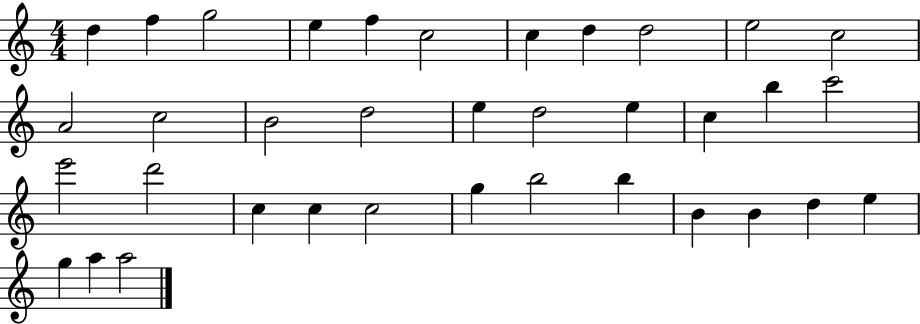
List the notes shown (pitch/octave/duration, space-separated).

D5/q F5/q G5/h E5/q F5/q C5/h C5/q D5/q D5/h E5/h C5/h A4/h C5/h B4/h D5/h E5/q D5/h E5/q C5/q B5/q C6/h E6/h D6/h C5/q C5/q C5/h G5/q B5/h B5/q B4/q B4/q D5/q E5/q G5/q A5/q A5/h